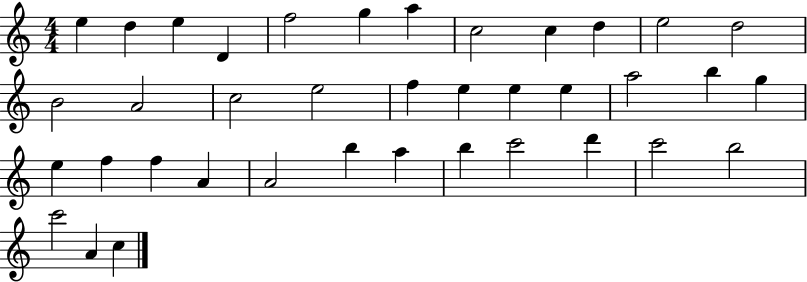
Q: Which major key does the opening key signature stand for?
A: C major